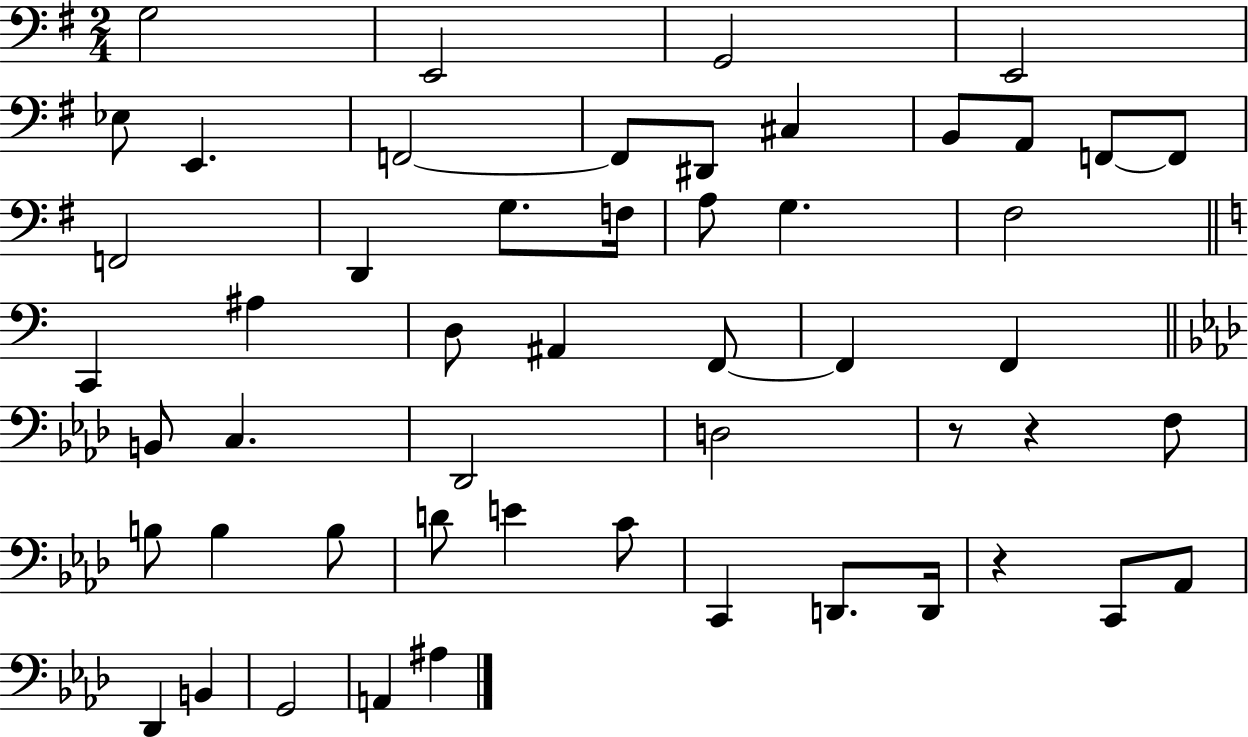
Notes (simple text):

G3/h E2/h G2/h E2/h Eb3/e E2/q. F2/h F2/e D#2/e C#3/q B2/e A2/e F2/e F2/e F2/h D2/q G3/e. F3/s A3/e G3/q. F#3/h C2/q A#3/q D3/e A#2/q F2/e F2/q F2/q B2/e C3/q. Db2/h D3/h R/e R/q F3/e B3/e B3/q B3/e D4/e E4/q C4/e C2/q D2/e. D2/s R/q C2/e Ab2/e Db2/q B2/q G2/h A2/q A#3/q